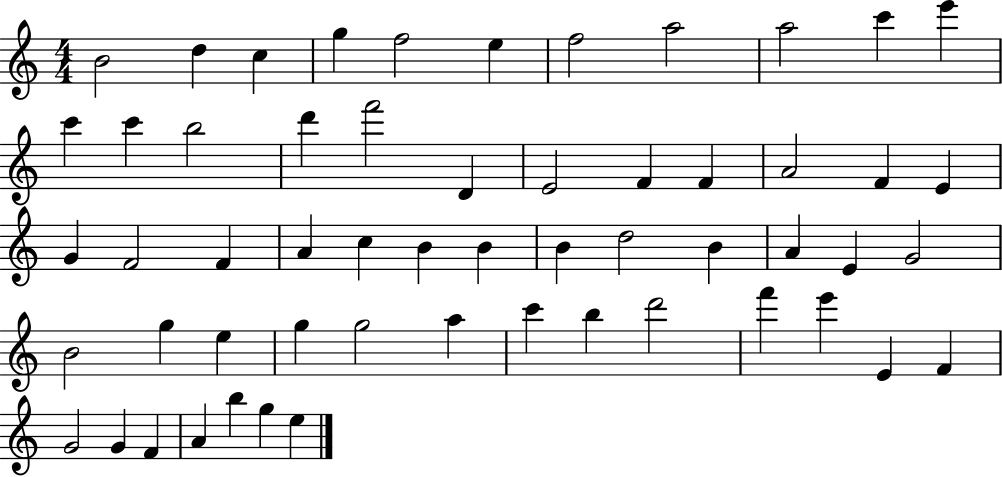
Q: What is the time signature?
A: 4/4